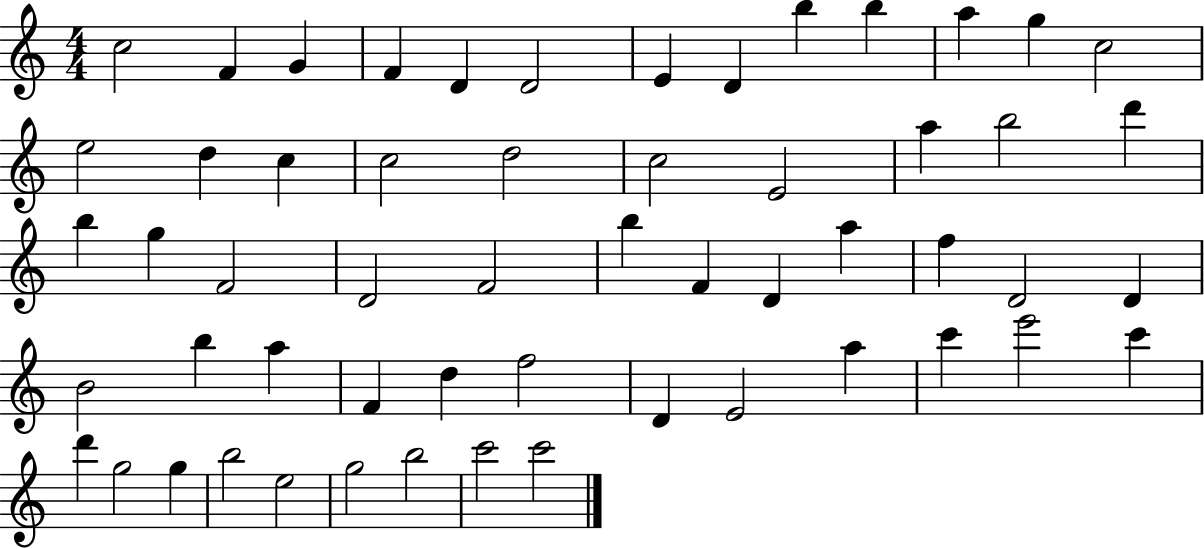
C5/h F4/q G4/q F4/q D4/q D4/h E4/q D4/q B5/q B5/q A5/q G5/q C5/h E5/h D5/q C5/q C5/h D5/h C5/h E4/h A5/q B5/h D6/q B5/q G5/q F4/h D4/h F4/h B5/q F4/q D4/q A5/q F5/q D4/h D4/q B4/h B5/q A5/q F4/q D5/q F5/h D4/q E4/h A5/q C6/q E6/h C6/q D6/q G5/h G5/q B5/h E5/h G5/h B5/h C6/h C6/h